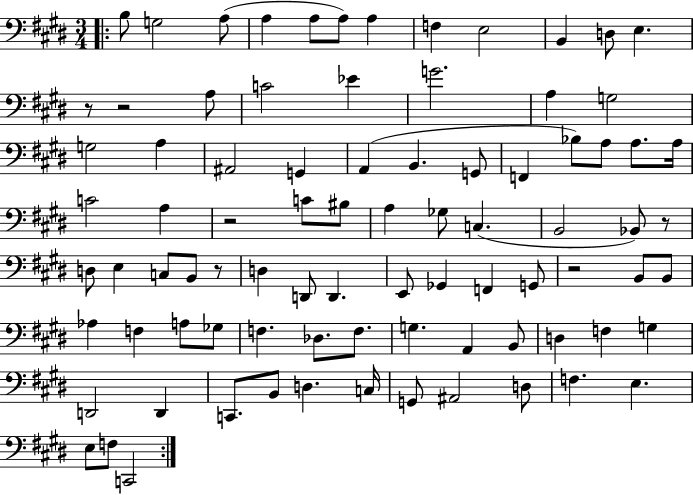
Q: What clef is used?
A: bass